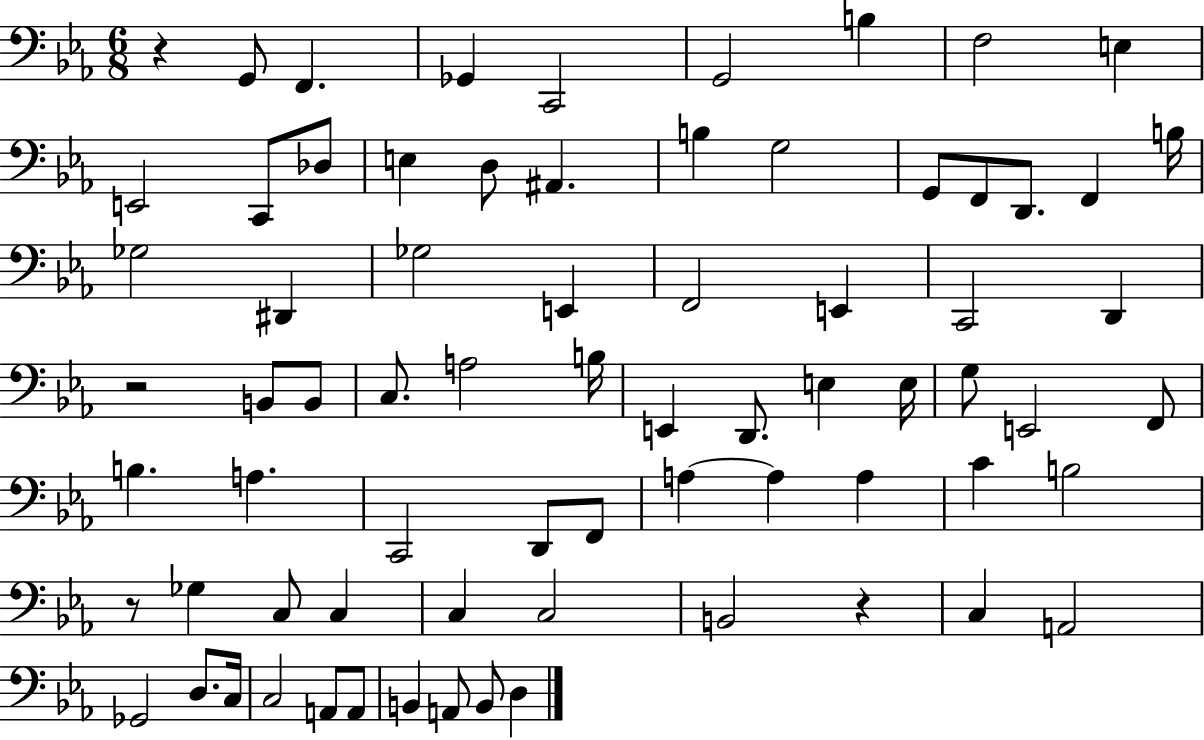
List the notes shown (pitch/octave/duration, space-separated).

R/q G2/e F2/q. Gb2/q C2/h G2/h B3/q F3/h E3/q E2/h C2/e Db3/e E3/q D3/e A#2/q. B3/q G3/h G2/e F2/e D2/e. F2/q B3/s Gb3/h D#2/q Gb3/h E2/q F2/h E2/q C2/h D2/q R/h B2/e B2/e C3/e. A3/h B3/s E2/q D2/e. E3/q E3/s G3/e E2/h F2/e B3/q. A3/q. C2/h D2/e F2/e A3/q A3/q A3/q C4/q B3/h R/e Gb3/q C3/e C3/q C3/q C3/h B2/h R/q C3/q A2/h Gb2/h D3/e. C3/s C3/h A2/e A2/e B2/q A2/e B2/e D3/q